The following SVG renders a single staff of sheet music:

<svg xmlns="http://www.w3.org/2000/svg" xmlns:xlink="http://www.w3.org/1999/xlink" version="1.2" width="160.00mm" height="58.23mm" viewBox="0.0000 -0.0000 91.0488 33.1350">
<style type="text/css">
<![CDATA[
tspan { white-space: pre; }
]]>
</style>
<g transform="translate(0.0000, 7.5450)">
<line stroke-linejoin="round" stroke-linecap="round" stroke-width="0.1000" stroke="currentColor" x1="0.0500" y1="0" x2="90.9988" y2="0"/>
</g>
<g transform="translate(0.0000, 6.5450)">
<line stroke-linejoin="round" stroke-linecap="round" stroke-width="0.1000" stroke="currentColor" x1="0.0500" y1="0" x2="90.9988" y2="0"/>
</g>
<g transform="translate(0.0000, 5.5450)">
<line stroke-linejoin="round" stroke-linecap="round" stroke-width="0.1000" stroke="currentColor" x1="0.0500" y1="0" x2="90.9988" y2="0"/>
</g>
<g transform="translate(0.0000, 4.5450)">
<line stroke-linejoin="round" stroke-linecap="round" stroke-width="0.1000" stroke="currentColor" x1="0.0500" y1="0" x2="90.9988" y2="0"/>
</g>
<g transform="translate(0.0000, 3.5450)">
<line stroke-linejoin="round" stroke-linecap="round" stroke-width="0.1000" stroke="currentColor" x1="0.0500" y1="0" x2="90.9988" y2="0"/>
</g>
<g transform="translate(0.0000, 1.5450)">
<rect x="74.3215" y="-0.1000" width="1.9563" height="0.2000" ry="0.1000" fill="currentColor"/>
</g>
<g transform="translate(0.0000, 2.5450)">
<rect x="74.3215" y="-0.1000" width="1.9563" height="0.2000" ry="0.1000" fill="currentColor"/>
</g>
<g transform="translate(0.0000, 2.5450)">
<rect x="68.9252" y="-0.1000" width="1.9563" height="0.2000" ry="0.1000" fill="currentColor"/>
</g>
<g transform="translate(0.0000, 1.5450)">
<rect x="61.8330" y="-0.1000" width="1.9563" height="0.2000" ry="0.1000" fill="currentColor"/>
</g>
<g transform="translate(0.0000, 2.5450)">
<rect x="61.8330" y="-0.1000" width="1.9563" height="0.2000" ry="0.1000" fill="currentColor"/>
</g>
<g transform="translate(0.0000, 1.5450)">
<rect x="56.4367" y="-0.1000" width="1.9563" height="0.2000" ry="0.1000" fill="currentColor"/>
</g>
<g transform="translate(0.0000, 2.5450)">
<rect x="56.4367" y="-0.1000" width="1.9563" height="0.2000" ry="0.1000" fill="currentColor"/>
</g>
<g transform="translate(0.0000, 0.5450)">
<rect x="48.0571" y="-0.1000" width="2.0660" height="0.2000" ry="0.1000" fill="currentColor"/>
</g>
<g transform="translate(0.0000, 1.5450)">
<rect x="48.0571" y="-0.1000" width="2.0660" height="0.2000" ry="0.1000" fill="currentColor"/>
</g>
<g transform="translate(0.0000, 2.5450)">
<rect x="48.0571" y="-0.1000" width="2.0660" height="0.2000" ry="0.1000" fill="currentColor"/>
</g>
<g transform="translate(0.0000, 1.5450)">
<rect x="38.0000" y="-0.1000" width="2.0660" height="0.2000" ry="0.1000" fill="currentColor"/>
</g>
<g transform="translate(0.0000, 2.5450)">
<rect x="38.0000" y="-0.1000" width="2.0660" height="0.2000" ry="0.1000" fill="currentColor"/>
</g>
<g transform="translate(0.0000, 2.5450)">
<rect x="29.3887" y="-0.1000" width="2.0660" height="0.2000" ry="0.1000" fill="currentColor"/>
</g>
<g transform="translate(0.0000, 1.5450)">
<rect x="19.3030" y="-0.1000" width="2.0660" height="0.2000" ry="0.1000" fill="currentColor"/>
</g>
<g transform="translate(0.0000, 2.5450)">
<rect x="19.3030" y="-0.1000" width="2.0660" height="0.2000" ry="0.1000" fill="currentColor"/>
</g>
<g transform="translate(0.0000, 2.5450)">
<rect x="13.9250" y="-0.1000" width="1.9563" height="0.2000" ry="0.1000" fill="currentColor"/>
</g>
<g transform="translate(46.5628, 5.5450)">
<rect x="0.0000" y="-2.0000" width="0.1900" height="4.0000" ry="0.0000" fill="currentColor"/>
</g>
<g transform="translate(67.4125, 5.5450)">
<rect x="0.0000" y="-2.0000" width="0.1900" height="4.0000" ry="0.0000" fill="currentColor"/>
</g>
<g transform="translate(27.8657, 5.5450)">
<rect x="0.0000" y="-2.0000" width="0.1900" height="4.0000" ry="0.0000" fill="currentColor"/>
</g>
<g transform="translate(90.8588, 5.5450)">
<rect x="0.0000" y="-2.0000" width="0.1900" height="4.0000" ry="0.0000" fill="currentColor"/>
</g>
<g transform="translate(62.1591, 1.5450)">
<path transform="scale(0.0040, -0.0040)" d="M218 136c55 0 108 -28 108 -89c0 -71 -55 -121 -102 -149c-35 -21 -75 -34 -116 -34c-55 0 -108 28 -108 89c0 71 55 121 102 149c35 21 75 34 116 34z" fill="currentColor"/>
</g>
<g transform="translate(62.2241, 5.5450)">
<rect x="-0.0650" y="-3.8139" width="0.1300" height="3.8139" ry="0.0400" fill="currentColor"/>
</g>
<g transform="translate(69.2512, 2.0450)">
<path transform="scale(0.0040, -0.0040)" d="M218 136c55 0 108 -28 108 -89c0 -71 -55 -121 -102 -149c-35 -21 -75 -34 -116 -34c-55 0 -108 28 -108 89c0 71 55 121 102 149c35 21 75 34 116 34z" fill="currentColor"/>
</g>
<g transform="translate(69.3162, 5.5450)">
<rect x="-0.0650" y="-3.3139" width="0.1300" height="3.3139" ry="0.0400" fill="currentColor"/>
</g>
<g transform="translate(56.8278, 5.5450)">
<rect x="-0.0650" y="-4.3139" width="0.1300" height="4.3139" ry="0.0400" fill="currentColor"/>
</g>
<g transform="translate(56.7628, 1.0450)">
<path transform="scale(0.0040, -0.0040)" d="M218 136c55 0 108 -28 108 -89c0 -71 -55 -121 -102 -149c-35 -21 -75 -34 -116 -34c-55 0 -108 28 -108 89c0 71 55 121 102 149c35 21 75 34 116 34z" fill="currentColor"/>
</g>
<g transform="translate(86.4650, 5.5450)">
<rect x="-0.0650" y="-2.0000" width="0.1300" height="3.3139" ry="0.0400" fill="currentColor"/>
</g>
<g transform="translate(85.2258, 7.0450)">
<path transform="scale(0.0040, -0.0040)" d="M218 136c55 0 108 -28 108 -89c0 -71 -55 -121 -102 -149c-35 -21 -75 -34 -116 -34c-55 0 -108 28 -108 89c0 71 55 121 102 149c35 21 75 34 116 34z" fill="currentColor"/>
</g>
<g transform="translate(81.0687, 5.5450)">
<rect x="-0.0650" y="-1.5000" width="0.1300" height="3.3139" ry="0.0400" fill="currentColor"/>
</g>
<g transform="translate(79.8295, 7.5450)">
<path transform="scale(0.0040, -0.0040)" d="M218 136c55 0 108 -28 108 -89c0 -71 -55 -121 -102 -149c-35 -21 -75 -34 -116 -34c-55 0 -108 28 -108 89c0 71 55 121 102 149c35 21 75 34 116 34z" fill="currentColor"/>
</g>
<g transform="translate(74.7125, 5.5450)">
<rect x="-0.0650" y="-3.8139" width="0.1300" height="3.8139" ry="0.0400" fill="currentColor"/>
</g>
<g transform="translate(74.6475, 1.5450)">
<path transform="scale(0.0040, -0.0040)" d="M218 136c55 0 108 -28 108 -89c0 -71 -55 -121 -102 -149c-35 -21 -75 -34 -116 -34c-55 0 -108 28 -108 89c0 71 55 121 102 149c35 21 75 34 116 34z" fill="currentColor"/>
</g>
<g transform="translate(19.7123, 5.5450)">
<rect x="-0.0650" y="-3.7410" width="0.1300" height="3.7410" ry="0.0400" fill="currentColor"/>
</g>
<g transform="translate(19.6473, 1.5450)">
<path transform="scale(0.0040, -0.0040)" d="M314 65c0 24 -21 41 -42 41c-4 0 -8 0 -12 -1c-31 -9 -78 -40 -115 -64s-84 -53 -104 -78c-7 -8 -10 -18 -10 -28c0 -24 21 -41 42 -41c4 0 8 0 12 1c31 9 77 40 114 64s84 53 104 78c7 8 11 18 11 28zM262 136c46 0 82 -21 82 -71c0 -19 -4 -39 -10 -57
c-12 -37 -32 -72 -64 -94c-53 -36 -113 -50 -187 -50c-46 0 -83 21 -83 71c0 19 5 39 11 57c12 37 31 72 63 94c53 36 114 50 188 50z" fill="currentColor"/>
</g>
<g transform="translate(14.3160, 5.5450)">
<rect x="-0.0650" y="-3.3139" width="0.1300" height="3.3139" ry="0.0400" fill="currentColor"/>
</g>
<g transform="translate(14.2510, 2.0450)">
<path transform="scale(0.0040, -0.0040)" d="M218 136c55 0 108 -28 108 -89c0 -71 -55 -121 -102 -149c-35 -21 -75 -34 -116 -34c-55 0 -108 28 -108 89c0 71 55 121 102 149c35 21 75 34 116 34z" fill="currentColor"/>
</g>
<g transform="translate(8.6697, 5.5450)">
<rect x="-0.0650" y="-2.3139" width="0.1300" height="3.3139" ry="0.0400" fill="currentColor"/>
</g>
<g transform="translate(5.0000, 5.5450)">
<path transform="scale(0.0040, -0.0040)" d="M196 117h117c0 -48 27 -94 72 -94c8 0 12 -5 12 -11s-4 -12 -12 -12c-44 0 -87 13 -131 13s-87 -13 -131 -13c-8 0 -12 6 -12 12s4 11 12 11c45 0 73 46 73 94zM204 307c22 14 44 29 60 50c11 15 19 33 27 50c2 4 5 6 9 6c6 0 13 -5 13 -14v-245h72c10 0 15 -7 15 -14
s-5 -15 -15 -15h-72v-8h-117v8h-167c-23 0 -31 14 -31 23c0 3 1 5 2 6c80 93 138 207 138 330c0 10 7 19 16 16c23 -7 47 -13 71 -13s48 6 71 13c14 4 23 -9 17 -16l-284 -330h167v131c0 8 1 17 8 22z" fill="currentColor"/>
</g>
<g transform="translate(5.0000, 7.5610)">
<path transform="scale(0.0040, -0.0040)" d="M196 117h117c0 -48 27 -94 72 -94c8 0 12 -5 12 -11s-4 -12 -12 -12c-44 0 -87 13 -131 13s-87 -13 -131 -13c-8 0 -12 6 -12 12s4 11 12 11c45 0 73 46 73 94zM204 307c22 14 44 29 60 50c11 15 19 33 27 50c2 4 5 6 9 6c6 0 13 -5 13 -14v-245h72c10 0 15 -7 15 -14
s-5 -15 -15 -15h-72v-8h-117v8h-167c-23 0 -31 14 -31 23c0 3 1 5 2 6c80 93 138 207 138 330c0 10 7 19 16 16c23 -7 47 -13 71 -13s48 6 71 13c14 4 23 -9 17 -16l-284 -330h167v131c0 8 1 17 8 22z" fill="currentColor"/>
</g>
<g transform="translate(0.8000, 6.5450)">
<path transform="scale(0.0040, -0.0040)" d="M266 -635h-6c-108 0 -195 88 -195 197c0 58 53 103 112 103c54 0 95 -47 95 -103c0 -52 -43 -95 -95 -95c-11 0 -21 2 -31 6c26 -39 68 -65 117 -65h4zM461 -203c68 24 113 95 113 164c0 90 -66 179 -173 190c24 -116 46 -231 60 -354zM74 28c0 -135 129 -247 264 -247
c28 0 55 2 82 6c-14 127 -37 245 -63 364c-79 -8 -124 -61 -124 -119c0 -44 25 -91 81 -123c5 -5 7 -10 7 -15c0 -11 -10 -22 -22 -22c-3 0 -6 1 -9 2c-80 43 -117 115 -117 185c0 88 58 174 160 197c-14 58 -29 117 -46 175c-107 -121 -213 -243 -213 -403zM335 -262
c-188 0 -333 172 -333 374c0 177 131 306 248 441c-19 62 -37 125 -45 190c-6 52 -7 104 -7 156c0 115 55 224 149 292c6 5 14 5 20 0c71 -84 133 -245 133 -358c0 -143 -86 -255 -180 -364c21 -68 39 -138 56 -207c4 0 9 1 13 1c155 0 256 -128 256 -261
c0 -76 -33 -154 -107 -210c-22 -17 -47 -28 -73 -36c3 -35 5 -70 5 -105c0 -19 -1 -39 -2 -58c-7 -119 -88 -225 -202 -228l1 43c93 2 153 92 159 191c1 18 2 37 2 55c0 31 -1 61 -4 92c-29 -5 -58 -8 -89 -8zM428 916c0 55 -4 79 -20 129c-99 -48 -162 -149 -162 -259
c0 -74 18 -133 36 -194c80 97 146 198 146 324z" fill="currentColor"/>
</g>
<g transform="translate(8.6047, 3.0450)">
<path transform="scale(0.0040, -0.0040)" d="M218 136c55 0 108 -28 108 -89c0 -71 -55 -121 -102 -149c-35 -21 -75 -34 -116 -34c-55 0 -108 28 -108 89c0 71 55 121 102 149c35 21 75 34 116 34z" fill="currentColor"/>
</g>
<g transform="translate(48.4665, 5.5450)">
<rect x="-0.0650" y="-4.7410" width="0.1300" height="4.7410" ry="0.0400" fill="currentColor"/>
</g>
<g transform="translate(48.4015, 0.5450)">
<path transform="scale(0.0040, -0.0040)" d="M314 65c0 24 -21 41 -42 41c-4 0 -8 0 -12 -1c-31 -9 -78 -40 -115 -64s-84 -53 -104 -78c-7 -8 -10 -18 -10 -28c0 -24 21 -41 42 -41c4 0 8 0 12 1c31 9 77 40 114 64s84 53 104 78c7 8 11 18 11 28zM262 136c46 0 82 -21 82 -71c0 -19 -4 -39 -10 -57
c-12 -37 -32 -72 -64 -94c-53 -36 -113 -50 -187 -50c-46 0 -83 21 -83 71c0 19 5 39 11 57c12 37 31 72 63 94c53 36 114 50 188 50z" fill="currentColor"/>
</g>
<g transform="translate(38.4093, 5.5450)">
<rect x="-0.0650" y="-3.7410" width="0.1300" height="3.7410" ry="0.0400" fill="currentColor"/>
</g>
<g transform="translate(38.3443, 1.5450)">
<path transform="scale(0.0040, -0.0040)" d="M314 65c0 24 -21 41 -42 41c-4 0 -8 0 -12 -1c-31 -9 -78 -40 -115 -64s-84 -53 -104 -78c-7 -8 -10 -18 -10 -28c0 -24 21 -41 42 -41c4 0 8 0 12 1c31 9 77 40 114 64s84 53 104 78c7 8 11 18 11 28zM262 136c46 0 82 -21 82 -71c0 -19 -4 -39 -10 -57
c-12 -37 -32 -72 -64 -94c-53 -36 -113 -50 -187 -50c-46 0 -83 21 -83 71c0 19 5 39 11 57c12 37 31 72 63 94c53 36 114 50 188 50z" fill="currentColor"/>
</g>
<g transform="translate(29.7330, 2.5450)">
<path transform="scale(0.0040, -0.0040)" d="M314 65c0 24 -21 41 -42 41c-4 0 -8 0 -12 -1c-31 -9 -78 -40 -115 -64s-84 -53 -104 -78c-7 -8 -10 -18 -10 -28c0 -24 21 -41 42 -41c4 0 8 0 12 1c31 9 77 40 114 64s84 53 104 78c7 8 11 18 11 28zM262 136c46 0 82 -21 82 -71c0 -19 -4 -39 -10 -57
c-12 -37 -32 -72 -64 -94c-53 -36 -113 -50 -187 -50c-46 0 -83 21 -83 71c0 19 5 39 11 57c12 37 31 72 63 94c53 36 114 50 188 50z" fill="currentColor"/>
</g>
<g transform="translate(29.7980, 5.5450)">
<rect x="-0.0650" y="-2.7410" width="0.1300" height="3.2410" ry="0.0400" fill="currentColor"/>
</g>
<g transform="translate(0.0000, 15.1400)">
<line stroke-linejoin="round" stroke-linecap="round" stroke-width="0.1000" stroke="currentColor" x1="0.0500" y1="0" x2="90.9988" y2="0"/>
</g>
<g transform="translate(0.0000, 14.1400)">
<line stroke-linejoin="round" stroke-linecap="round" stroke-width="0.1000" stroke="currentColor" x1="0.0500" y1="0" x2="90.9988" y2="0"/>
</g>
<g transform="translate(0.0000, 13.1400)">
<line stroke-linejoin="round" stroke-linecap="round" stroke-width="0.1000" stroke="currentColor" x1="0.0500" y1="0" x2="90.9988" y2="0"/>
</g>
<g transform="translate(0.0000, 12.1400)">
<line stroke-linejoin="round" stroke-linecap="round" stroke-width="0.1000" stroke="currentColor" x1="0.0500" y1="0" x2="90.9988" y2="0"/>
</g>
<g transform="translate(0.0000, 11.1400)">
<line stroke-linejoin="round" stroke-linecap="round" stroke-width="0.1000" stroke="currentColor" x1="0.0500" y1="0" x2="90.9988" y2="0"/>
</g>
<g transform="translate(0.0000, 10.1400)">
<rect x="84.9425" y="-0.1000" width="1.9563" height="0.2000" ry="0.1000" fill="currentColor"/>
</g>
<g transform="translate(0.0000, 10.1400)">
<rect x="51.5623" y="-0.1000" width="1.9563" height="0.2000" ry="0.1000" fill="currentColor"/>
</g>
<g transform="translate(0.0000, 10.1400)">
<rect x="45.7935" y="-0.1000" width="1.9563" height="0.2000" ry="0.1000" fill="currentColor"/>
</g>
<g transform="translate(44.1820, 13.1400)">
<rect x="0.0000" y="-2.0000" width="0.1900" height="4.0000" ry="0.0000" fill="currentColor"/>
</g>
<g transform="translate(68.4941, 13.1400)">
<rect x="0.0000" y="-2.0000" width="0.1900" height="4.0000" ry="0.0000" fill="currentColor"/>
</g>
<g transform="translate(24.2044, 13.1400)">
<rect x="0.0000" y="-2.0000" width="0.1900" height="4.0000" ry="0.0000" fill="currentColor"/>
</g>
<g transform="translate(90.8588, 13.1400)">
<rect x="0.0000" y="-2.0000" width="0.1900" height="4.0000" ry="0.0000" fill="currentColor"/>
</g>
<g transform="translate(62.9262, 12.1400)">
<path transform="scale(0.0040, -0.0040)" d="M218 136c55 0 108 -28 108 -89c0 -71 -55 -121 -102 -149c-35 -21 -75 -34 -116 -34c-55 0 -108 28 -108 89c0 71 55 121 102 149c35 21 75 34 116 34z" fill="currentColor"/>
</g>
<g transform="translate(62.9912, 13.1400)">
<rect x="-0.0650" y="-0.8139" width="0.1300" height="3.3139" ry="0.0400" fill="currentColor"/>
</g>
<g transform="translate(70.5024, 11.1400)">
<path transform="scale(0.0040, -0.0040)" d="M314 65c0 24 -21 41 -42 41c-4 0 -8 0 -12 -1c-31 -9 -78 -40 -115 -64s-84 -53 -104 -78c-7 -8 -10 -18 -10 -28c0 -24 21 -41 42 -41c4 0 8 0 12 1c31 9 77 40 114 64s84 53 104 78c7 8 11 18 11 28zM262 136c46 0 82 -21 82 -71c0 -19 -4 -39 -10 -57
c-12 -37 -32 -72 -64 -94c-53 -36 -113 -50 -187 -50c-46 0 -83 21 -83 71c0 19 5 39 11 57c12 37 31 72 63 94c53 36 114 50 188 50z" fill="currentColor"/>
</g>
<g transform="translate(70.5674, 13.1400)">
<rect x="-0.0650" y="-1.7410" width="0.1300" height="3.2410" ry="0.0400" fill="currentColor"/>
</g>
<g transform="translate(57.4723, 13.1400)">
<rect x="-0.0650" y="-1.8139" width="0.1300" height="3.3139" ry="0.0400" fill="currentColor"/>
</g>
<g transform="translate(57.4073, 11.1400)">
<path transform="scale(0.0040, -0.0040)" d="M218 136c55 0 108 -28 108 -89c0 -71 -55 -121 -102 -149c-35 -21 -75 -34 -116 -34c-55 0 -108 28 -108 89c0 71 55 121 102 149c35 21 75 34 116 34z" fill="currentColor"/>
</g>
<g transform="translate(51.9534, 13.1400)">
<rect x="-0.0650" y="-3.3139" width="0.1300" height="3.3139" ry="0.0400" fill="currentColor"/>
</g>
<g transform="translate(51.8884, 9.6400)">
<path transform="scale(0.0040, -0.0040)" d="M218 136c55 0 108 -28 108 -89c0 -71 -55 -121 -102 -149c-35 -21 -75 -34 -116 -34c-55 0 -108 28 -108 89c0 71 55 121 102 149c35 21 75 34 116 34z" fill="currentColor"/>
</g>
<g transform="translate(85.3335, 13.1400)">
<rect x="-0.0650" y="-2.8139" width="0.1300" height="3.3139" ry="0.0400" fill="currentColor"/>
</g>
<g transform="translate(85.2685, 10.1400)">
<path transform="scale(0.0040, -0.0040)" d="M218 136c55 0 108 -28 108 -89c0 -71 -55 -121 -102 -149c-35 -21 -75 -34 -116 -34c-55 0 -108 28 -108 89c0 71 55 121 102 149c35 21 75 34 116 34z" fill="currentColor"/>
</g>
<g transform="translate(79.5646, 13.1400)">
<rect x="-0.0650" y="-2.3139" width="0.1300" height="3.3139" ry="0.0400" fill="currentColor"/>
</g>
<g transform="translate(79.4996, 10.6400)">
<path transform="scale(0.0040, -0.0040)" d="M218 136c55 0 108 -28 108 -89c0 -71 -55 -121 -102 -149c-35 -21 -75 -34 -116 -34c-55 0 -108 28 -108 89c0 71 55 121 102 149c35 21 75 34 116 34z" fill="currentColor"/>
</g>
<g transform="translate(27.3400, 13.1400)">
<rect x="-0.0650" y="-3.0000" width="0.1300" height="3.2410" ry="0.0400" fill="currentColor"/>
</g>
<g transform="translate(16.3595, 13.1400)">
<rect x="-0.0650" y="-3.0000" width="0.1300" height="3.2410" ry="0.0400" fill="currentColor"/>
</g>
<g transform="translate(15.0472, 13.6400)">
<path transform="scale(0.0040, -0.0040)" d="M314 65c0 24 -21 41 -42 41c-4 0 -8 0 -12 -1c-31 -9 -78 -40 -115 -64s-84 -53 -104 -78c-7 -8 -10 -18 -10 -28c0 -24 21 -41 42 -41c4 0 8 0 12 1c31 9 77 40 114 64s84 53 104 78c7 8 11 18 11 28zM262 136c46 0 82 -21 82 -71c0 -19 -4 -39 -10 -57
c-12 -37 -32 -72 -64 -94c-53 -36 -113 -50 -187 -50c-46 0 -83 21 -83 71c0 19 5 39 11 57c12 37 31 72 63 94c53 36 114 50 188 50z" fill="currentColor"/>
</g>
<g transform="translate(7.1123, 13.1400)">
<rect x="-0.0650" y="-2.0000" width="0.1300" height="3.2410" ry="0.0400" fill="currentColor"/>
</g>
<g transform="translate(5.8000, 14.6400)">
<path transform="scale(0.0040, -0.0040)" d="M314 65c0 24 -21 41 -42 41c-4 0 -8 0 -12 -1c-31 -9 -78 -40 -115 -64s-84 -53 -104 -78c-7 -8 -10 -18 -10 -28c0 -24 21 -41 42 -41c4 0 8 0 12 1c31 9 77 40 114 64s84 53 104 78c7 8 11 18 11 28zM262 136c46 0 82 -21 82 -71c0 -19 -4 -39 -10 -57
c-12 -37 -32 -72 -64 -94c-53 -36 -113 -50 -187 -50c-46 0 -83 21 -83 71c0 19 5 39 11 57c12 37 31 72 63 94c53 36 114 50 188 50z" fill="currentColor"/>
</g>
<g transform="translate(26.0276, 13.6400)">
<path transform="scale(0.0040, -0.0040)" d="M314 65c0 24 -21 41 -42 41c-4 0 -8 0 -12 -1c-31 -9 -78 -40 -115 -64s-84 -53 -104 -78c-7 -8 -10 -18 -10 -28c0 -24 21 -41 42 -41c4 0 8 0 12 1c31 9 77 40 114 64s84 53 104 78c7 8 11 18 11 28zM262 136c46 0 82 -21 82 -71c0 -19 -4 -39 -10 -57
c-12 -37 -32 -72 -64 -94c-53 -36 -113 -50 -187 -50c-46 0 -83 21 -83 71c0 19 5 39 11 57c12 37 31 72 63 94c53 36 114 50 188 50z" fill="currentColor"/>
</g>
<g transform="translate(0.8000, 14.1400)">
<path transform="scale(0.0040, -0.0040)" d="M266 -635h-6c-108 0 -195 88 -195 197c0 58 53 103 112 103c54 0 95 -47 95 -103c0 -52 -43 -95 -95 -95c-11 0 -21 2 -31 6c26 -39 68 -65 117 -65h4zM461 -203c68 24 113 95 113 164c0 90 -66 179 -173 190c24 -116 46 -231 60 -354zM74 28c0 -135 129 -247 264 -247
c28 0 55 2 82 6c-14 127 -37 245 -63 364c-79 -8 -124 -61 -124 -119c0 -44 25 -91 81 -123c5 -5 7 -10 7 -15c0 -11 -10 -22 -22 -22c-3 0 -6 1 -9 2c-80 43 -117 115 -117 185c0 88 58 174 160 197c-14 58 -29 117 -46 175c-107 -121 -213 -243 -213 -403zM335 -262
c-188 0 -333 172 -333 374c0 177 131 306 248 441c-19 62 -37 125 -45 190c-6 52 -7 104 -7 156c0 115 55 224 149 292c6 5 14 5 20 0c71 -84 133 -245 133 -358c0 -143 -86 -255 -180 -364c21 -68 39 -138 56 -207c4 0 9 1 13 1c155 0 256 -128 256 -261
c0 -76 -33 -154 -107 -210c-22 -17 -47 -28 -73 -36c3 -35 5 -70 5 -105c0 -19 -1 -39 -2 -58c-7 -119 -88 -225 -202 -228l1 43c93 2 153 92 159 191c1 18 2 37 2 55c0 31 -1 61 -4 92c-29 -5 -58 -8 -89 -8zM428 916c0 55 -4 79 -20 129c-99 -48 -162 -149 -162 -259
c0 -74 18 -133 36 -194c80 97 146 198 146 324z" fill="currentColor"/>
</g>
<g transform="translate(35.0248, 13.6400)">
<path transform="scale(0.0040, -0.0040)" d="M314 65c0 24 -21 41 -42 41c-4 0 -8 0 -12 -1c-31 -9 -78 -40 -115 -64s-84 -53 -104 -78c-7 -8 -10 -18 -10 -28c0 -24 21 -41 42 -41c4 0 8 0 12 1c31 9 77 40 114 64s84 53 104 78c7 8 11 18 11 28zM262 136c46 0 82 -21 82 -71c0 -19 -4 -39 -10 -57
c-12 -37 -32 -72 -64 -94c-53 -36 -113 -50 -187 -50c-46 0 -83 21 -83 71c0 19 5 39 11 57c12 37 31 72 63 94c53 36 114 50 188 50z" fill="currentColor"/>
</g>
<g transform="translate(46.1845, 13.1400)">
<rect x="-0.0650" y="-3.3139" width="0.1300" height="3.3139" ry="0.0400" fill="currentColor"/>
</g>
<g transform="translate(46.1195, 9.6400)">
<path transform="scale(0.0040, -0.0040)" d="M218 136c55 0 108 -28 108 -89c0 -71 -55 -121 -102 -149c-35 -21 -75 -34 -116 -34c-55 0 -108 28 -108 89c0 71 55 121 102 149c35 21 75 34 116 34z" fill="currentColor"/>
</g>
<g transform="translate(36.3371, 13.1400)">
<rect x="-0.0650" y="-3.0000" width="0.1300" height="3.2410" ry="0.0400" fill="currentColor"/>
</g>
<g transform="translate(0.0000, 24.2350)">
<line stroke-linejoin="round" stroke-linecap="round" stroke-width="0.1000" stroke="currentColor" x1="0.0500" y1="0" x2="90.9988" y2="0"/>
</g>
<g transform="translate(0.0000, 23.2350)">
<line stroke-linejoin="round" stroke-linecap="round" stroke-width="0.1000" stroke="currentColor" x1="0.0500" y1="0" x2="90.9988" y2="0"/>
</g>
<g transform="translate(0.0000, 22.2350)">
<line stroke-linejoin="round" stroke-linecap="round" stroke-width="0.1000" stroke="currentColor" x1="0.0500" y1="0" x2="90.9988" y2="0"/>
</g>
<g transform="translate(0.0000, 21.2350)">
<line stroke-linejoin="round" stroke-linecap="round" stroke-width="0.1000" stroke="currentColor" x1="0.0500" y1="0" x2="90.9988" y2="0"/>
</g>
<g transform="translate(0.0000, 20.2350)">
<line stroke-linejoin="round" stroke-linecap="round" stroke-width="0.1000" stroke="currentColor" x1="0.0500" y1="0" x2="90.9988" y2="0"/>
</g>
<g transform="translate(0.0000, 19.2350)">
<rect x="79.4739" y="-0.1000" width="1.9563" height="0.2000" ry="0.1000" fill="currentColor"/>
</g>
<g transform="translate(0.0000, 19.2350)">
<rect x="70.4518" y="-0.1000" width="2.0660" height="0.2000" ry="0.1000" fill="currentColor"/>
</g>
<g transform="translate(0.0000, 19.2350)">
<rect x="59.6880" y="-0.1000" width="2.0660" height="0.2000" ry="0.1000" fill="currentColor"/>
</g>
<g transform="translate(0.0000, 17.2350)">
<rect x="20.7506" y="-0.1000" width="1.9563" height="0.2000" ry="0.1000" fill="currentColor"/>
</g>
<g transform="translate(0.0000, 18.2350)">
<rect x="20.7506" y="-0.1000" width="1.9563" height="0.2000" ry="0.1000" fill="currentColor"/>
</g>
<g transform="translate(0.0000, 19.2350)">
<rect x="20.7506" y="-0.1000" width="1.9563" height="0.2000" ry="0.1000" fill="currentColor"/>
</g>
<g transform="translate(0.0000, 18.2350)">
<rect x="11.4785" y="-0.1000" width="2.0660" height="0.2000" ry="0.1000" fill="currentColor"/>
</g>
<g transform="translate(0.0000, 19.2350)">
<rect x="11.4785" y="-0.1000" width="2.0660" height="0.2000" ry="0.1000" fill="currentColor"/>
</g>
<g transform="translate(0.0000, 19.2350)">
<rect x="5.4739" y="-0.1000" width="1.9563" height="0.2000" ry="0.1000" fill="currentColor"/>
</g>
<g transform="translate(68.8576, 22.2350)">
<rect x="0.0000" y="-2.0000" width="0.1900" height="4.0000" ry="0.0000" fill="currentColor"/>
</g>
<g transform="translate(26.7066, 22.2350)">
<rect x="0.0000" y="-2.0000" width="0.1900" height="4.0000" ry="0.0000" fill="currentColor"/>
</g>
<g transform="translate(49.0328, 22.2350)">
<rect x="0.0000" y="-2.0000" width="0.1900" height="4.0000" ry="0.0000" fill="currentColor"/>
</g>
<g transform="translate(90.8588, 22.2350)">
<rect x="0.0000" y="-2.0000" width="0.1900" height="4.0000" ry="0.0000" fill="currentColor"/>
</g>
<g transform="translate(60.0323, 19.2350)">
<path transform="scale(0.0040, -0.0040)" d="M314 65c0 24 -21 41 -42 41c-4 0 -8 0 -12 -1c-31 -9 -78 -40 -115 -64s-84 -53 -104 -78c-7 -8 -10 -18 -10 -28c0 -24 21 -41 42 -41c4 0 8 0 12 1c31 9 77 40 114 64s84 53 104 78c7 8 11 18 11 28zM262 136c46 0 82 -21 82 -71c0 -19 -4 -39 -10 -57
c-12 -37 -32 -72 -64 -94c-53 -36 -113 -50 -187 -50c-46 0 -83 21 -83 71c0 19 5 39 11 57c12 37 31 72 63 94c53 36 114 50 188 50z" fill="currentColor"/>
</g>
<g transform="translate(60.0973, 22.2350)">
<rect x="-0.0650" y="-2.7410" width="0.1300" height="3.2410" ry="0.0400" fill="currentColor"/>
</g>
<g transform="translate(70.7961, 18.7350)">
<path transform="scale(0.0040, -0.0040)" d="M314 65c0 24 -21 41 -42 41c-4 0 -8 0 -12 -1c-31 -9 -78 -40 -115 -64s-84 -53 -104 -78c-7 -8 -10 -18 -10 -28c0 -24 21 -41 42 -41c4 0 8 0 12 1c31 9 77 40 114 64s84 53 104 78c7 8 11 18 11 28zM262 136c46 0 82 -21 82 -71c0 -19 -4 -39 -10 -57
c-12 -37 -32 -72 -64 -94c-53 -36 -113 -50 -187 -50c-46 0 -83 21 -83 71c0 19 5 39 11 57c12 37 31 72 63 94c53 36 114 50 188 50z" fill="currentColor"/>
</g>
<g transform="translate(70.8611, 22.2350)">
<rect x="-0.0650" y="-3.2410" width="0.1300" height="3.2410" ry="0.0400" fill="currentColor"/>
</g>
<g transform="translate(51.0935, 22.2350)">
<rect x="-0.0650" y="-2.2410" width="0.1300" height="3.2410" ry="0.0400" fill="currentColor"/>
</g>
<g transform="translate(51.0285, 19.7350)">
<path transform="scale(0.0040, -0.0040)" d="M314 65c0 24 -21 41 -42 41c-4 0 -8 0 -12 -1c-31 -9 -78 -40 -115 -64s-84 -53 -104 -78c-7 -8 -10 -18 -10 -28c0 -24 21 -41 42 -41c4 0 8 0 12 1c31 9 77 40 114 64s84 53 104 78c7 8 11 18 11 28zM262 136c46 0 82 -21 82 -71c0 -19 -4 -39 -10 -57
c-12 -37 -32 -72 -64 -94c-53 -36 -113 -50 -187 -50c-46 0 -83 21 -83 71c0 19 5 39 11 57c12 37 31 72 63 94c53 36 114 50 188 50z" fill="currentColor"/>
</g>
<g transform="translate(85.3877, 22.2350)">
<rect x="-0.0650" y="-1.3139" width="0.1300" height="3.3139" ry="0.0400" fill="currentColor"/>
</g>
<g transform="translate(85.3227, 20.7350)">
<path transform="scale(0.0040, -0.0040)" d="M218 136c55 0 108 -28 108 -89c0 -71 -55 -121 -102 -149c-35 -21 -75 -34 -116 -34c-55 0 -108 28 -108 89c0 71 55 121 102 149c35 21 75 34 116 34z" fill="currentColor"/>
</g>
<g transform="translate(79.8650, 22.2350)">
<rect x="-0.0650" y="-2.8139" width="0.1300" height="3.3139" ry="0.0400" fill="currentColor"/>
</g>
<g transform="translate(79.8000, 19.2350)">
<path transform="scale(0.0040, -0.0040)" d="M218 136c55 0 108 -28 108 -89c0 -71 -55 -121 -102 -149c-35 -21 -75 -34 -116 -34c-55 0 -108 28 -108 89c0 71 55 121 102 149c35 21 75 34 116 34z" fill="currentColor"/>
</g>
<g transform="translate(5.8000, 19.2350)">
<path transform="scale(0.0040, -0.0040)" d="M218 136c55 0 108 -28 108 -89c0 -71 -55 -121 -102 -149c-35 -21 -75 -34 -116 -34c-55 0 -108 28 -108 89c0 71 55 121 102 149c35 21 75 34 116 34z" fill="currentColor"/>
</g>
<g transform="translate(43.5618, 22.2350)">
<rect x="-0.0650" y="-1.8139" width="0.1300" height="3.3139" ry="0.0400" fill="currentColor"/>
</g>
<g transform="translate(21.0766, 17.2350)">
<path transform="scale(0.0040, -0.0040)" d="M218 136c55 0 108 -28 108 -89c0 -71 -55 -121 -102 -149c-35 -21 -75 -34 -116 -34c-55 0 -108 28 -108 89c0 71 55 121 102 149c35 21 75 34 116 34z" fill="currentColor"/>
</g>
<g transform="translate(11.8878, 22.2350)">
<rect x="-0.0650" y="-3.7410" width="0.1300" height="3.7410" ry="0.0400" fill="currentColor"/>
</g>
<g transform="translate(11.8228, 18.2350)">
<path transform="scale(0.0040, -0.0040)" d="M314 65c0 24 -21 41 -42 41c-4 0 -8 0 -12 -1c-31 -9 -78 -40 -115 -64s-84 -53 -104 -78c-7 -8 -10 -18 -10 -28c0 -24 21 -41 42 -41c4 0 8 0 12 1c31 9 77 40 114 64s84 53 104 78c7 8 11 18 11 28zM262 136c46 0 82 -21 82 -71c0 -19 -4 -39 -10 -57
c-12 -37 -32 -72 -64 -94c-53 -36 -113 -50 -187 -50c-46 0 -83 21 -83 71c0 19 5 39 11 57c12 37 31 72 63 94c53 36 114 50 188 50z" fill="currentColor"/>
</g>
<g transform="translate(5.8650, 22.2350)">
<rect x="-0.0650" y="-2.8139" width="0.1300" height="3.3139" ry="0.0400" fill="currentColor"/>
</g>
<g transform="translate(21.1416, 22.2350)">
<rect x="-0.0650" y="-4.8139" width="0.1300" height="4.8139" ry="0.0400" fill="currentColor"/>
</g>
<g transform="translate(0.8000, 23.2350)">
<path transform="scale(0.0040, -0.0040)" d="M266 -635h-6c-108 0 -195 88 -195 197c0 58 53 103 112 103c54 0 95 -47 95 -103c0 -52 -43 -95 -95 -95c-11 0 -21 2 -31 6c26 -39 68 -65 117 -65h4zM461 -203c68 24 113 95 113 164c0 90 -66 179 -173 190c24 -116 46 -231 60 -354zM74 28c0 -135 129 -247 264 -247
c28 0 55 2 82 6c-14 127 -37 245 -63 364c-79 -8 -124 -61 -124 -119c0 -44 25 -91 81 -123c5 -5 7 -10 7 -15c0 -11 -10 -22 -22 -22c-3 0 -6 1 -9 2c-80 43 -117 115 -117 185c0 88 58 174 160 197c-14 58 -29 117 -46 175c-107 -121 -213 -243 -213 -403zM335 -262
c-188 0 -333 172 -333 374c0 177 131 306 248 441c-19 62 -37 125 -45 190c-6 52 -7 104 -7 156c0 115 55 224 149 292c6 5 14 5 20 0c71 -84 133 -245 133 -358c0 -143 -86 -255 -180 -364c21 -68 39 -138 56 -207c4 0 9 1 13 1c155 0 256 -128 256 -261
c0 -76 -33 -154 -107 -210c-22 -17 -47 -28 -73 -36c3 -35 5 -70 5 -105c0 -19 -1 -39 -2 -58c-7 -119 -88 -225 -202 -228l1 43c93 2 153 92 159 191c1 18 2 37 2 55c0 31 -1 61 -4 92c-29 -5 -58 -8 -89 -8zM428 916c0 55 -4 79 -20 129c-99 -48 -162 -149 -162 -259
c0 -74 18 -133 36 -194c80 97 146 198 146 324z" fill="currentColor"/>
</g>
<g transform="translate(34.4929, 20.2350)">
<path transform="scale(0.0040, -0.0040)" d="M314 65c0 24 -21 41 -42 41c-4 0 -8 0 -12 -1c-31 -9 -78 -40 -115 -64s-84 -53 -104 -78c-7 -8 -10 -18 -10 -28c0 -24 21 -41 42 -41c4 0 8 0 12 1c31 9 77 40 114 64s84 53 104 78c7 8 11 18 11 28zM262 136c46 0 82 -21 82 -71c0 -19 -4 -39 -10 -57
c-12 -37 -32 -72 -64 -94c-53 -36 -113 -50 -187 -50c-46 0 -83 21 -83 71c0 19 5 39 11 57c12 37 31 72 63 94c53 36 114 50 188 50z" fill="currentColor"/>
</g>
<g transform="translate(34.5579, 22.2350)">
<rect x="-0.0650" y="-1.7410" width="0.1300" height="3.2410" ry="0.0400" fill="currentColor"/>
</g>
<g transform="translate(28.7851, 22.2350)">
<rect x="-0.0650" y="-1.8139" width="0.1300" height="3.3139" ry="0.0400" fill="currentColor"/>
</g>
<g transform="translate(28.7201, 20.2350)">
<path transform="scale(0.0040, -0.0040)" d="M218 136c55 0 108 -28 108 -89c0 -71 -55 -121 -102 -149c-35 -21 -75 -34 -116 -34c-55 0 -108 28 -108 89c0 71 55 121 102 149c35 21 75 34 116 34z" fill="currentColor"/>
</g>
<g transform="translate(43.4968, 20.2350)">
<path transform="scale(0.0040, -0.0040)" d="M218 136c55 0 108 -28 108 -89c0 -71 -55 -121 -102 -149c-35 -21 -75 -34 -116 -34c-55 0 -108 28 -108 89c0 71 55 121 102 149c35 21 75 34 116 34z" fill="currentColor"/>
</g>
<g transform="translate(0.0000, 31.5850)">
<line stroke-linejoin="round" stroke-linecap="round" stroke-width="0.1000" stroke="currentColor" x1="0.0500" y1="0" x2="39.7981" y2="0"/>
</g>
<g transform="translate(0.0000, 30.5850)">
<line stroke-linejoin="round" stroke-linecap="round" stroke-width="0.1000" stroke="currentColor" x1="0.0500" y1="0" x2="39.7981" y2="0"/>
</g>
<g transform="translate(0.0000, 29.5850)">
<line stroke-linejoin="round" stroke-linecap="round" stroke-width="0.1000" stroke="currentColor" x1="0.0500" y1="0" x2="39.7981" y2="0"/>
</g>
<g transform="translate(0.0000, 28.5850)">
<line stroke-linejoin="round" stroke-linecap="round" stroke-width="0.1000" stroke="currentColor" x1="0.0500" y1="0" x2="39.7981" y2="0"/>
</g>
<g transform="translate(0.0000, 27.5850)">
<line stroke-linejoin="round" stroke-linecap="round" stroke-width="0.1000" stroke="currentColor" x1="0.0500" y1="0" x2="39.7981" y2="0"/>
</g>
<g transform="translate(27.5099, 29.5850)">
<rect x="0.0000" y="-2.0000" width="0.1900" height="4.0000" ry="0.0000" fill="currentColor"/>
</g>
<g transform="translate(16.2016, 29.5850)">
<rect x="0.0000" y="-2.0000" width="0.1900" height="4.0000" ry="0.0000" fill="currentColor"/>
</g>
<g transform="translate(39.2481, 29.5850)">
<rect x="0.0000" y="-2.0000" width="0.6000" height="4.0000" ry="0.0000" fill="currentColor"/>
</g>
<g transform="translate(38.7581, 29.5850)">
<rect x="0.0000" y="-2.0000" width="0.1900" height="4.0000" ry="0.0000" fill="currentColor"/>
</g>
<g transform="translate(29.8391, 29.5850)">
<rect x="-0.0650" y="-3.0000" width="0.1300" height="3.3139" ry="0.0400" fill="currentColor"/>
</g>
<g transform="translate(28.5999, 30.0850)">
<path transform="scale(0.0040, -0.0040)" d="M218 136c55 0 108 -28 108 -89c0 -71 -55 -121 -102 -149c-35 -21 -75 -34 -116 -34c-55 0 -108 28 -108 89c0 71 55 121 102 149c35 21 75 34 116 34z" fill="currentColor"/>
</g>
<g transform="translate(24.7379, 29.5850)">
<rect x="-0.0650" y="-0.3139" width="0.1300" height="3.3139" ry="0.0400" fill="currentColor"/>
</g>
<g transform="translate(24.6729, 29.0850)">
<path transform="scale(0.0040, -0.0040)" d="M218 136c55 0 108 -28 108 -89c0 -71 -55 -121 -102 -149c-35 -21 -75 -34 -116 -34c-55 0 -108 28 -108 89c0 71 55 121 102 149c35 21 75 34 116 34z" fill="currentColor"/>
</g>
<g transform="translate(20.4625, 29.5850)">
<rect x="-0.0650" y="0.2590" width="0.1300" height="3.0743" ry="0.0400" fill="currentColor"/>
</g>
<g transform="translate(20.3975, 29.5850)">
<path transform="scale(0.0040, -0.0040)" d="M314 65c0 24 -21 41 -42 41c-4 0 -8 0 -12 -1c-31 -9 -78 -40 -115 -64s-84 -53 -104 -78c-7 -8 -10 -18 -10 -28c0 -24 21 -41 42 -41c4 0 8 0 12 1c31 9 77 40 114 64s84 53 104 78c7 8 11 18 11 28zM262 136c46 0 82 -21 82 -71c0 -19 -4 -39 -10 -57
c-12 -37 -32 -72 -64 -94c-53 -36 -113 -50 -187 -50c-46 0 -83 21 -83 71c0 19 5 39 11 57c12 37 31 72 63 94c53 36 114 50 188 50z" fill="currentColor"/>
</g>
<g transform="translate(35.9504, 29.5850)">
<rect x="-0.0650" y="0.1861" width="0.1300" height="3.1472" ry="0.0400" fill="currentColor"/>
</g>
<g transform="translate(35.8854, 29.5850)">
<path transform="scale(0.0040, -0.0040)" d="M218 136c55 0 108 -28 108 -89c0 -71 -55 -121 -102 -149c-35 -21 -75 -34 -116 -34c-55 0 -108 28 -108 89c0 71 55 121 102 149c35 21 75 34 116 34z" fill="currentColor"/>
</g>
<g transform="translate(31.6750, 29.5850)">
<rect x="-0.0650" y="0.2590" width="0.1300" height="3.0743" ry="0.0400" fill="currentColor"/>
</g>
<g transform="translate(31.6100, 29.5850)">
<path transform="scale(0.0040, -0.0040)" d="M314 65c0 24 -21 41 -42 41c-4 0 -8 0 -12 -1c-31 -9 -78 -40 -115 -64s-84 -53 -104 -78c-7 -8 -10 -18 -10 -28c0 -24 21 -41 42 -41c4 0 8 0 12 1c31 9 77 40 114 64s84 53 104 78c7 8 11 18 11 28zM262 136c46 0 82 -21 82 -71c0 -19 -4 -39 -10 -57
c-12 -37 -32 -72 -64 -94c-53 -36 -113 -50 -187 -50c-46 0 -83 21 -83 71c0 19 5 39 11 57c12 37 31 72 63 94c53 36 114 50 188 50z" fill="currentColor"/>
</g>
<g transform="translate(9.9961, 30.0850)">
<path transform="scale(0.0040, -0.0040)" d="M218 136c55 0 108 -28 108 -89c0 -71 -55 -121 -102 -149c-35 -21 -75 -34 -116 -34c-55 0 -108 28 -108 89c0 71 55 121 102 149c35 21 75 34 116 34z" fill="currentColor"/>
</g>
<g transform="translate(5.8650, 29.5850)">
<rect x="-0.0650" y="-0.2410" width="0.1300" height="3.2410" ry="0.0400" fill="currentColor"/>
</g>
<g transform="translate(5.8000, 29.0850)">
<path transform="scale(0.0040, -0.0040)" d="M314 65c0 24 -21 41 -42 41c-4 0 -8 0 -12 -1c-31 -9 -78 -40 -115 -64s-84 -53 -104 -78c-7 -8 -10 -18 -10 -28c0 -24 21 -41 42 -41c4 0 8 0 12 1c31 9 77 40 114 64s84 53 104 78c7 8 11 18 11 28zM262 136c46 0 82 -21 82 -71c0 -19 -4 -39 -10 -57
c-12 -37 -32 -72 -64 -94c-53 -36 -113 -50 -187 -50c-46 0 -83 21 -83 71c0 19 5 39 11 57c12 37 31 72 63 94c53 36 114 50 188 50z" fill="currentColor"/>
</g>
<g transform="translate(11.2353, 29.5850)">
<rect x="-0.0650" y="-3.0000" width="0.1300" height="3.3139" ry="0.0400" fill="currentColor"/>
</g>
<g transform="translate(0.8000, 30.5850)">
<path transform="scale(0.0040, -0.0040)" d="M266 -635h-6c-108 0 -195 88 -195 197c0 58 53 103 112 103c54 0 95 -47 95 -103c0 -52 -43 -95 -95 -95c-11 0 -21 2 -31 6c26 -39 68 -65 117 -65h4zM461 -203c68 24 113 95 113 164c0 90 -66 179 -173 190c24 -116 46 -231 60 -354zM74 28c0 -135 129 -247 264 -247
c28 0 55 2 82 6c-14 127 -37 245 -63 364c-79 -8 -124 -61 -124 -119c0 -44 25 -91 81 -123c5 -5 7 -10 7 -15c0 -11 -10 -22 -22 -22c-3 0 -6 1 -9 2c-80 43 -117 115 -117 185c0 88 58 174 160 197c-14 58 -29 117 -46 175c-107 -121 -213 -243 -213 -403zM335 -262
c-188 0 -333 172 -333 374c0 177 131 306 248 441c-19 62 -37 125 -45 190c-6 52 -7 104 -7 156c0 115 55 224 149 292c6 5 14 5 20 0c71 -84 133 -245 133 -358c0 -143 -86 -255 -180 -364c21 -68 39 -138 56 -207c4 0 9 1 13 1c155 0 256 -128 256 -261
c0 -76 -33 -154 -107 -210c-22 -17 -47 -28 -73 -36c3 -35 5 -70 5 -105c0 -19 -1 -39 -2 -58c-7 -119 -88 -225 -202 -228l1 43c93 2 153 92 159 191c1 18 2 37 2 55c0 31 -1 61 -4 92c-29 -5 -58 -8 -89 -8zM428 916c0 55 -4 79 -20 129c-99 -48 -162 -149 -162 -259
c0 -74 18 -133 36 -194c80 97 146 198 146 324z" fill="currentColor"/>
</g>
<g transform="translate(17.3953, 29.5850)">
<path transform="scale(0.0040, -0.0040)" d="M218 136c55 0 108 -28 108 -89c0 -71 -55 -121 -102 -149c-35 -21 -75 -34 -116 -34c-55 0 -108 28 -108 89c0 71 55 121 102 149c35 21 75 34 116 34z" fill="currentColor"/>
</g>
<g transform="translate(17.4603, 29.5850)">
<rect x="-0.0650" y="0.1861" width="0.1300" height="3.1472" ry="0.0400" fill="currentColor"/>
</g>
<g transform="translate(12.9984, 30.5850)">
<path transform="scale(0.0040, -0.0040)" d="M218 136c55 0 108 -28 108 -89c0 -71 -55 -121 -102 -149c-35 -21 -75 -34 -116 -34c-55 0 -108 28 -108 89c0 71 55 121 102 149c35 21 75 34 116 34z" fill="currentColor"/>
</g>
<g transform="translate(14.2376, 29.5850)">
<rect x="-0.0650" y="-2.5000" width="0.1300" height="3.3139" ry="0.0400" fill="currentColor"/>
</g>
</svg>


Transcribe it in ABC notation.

X:1
T:
M:4/4
L:1/8
K:C
g2 b2 c'4 | a4 c'4 | e'4 d'2 c'2 | b2 c'2 E2 F2 |
F4 A4 | A4 A4 | b2 b2 f2 d2 | f4 g2 a2 |
a2 c'4 e'2 | f2 f4 f2 | g4 a4 | b4 a2 e2 |
c4 A2 G2 | B2 B4 c2 | A2 B4 B2 |]